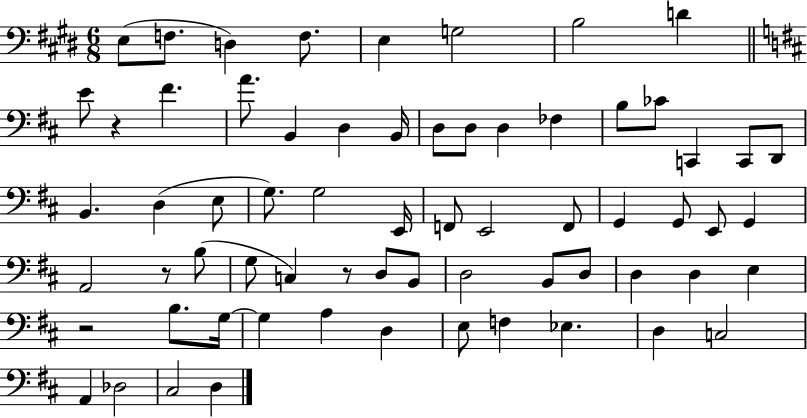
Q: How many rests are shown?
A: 4